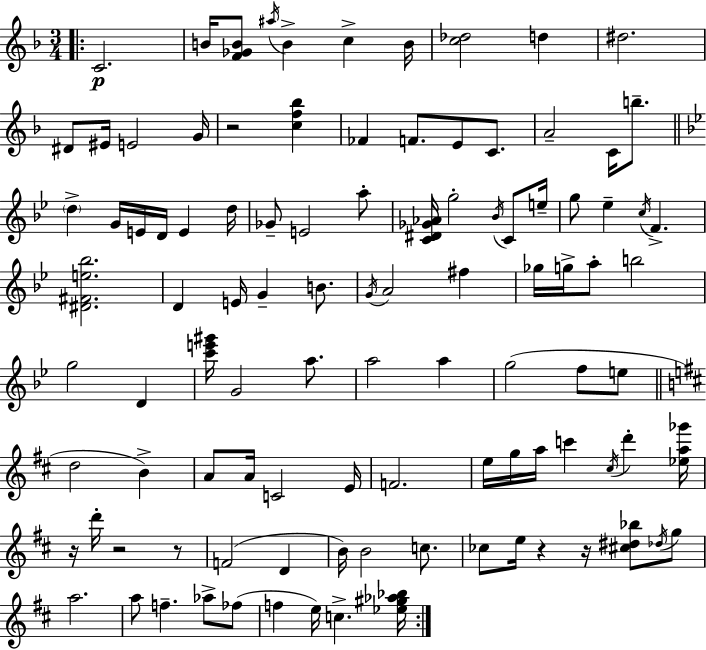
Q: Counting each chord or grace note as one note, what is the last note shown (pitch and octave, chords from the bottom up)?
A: [Eb5,G#5,Ab5,Bb5]